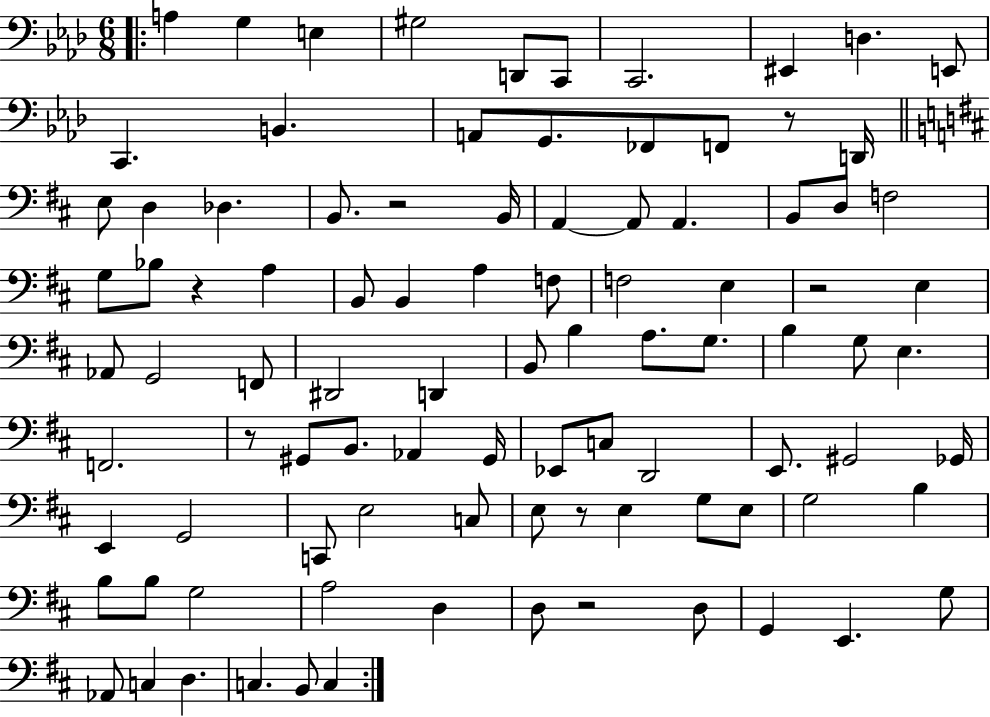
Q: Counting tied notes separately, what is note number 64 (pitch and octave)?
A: C2